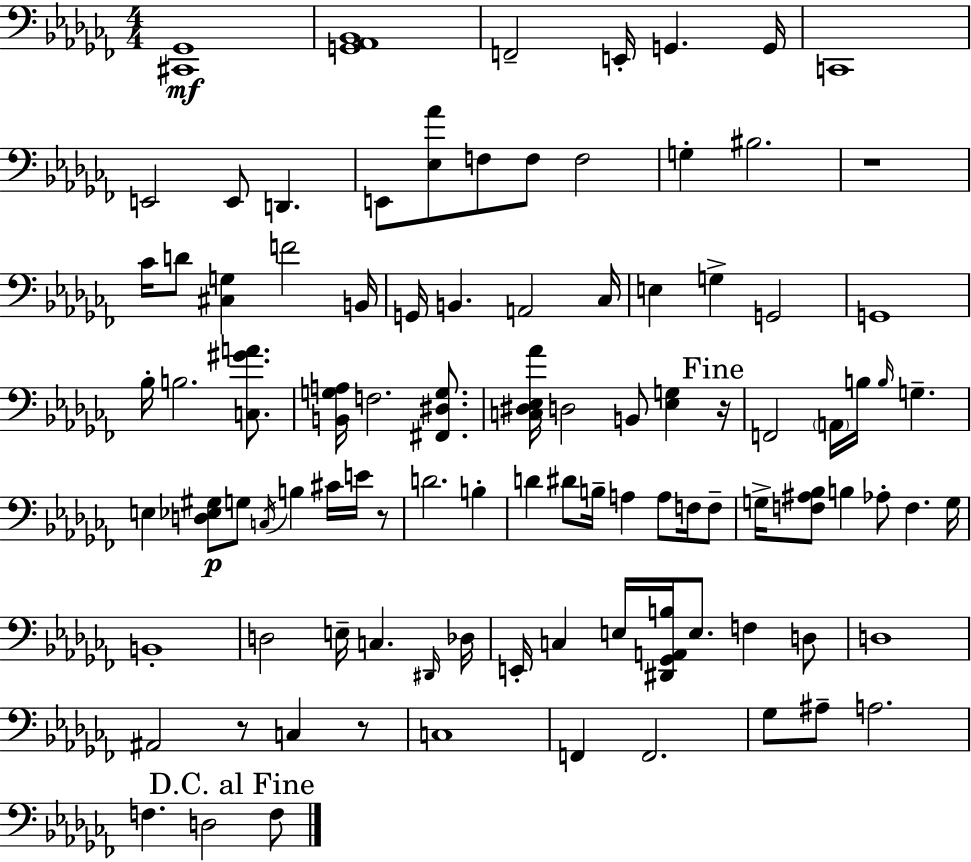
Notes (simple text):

[C#2,Gb2]/w [G2,Ab2,Bb2]/w F2/h E2/s G2/q. G2/s C2/w E2/h E2/e D2/q. E2/e [Eb3,Ab4]/e F3/e F3/e F3/h G3/q B#3/h. R/w Cb4/s D4/e [C#3,G3]/q F4/h B2/s G2/s B2/q. A2/h Cb3/s E3/q G3/q G2/h G2/w Bb3/s B3/h. [C3,G#4,A4]/e. [B2,G3,A3]/s F3/h. [F#2,D#3,G3]/e. [C3,D#3,Eb3,Ab4]/s D3/h B2/e [Eb3,G3]/q R/s F2/h A2/s B3/s {B3/s} G3/q. E3/q [D3,Eb3,G#3]/e G3/e {C3/s} B3/q C#4/s E4/s R/e D4/h. B3/q D4/q D#4/e B3/s A3/q A3/e F3/s F3/e G3/s [F3,A#3,Bb3]/e B3/q Ab3/e F3/q. G3/s B2/w D3/h E3/s C3/q. {D#2/s} Db3/s E2/s C3/q E3/s [D#2,Gb2,A2,B3]/s E3/e. F3/q D3/e D3/w A#2/h R/e C3/q R/e C3/w F2/q F2/h. Gb3/e A#3/e A3/h. F3/q. D3/h F3/e